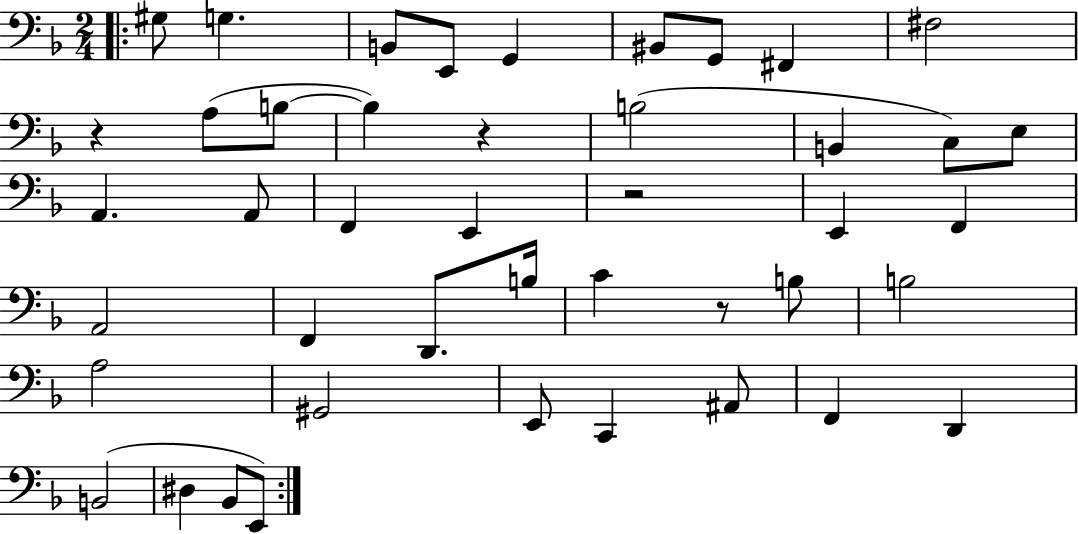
{
  \clef bass
  \numericTimeSignature
  \time 2/4
  \key f \major
  \repeat volta 2 { \bar ".|:" gis8 g4. | b,8 e,8 g,4 | bis,8 g,8 fis,4 | fis2 | \break r4 a8( b8~ | b4) r4 | b2( | b,4 c8) e8 | \break a,4. a,8 | f,4 e,4 | r2 | e,4 f,4 | \break a,2 | f,4 d,8. b16 | c'4 r8 b8 | b2 | \break a2 | gis,2 | e,8 c,4 ais,8 | f,4 d,4 | \break b,2( | dis4 bes,8 e,8) | }
}